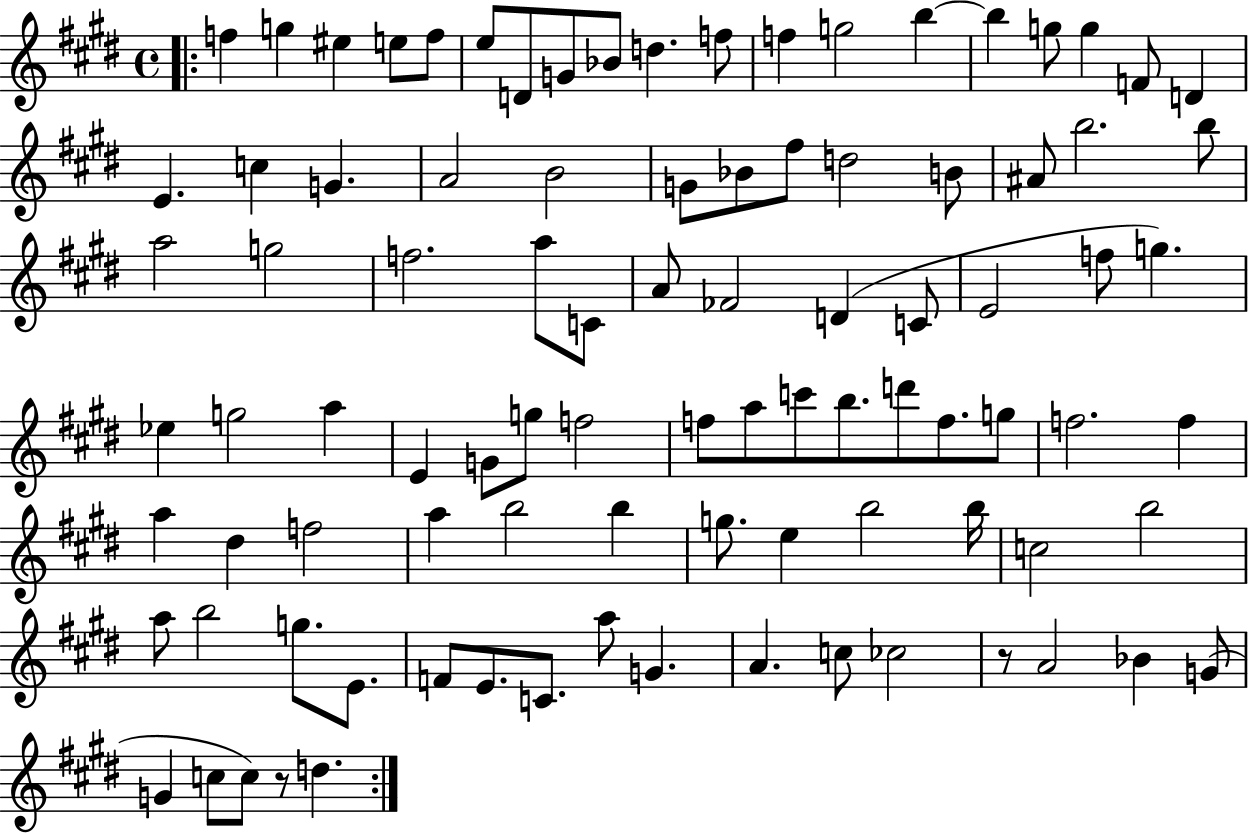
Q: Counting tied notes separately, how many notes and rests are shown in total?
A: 93